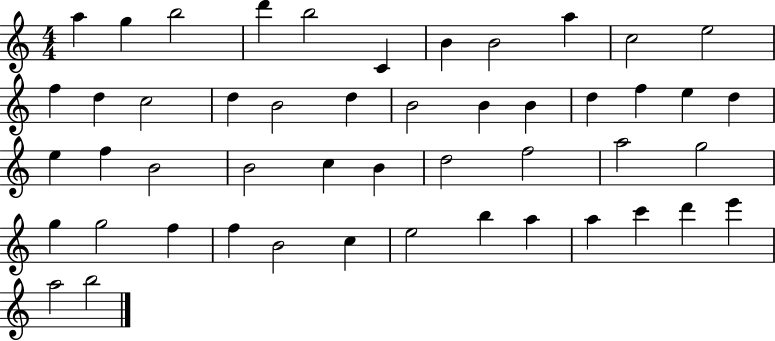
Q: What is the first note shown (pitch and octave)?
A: A5